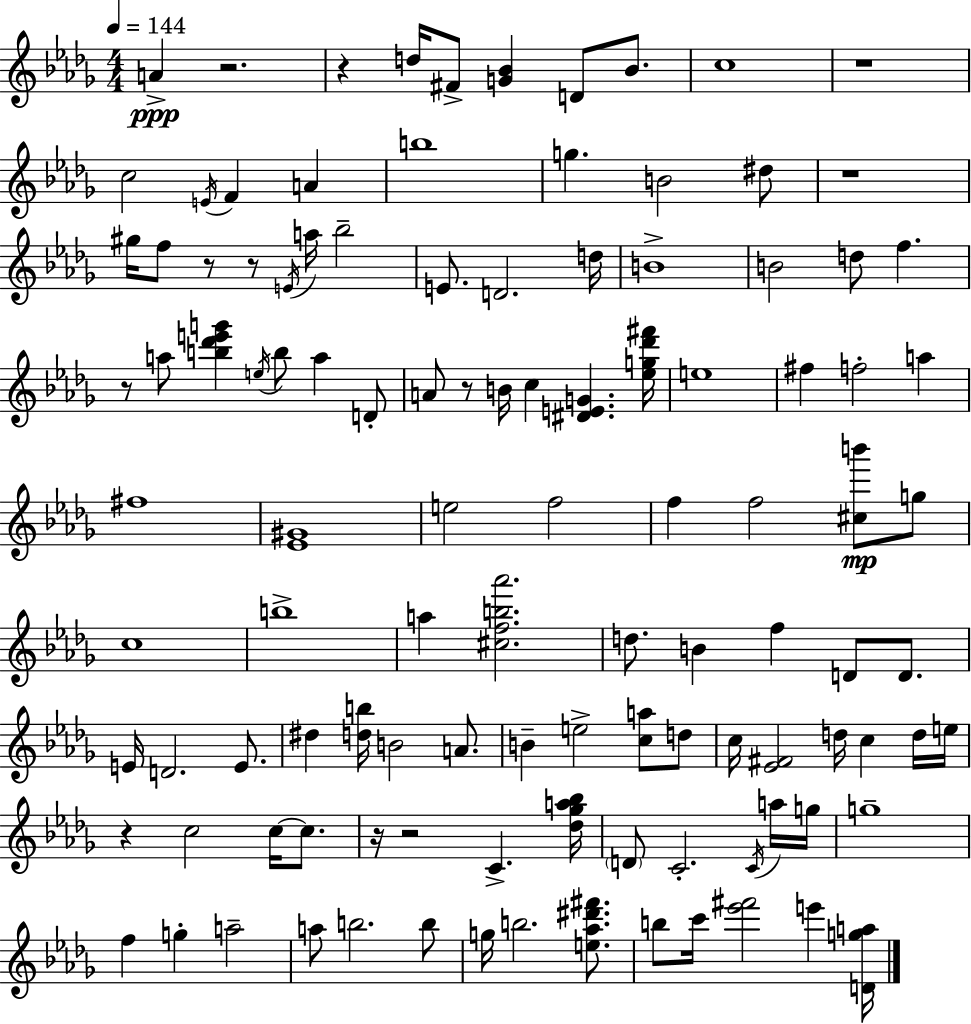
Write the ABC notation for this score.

X:1
T:
M:4/4
L:1/8
Q:1/4=144
K:Bbm
!ppp!!accent!=A2 z6 | z2 =d/2 !accent!^F [=GB]2 =D B3/2 | c8 | z8 |
c4 {/=E/2} F2 =A2 | =b8 | =g3 =B4 ^d | z8 |
^g/2 f z z {/=E/2} =a/2 !tenuto!b4 | =E3/2 =D6 =d/2 | !accent!=B8 | =B4 =d f3 |
z =a [=bd'=e'=g']2 {/=e/2} =b =a2 .=D | =A z =B/2 c2 [^D=E=G]3 [_e=g_d'^f']/2 | =e8 | ^f2 .=f4 =a2 |
^f8 | [E^G]8 | =e4 f4 | f2 f4 !mp![^c=b'] =g |
c8 | !accent!=b8 | =a2 [^cf=b_a']6 | =d3/2 =B2 f2 =D =D3/2 |
=E/2 =D6 =E3/2 | ^d2 [=d=b]/2 =B4 =A3/2 | !tenuto!=B2 !accent!=e4 [c=a] =d | c/2 [E^F]4 =d/2 c2 =d/2 =e/2 |
z2 c4 c/2- c3/2 | z/2 z4 !accent!C3 [dg=ab]/2 | =D .C6 {/C/2} =a/2 =g/2 | !tenuto!=g8 |
f2 .=g2 !tenuto!=a4 | =a =b6 =b | =g/2 =b6 [=ea^d'^f']3/2 | =b c'/2 [e'^f']4 =e'2 [=D=g=a]/2 |]